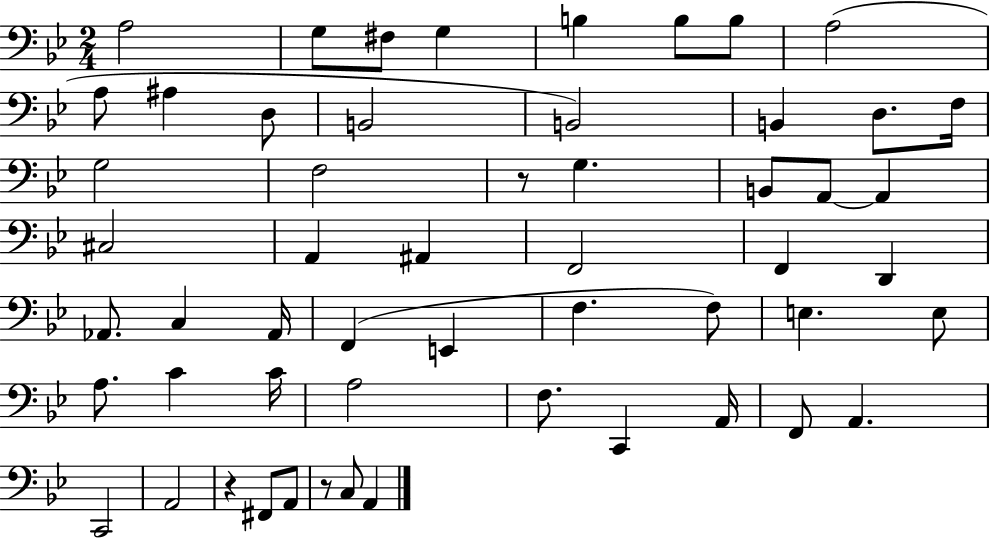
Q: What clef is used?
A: bass